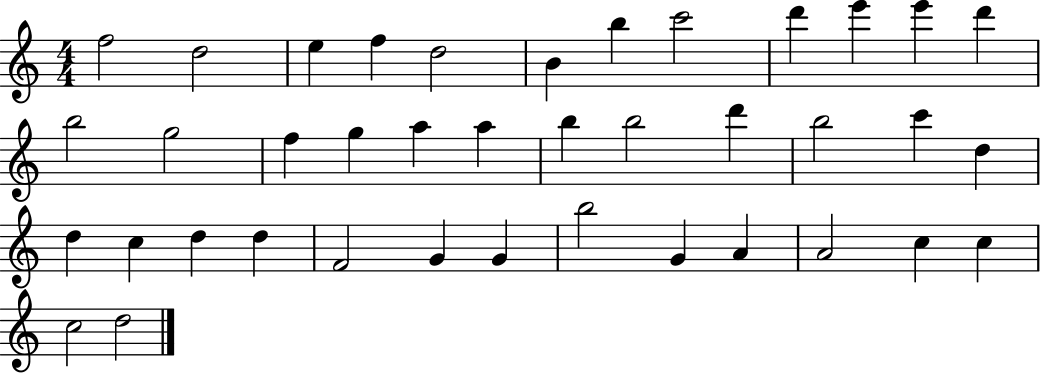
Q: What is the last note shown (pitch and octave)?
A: D5